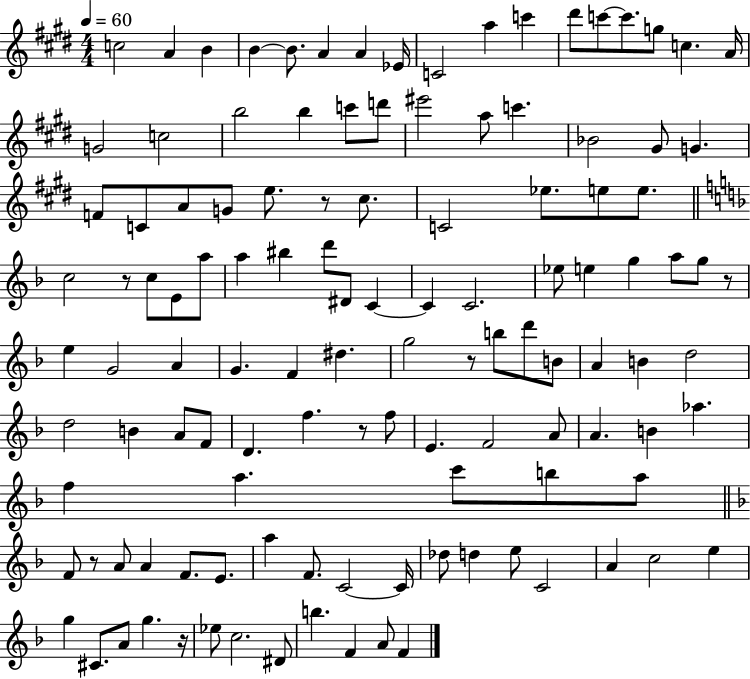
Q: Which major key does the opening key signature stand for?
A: E major